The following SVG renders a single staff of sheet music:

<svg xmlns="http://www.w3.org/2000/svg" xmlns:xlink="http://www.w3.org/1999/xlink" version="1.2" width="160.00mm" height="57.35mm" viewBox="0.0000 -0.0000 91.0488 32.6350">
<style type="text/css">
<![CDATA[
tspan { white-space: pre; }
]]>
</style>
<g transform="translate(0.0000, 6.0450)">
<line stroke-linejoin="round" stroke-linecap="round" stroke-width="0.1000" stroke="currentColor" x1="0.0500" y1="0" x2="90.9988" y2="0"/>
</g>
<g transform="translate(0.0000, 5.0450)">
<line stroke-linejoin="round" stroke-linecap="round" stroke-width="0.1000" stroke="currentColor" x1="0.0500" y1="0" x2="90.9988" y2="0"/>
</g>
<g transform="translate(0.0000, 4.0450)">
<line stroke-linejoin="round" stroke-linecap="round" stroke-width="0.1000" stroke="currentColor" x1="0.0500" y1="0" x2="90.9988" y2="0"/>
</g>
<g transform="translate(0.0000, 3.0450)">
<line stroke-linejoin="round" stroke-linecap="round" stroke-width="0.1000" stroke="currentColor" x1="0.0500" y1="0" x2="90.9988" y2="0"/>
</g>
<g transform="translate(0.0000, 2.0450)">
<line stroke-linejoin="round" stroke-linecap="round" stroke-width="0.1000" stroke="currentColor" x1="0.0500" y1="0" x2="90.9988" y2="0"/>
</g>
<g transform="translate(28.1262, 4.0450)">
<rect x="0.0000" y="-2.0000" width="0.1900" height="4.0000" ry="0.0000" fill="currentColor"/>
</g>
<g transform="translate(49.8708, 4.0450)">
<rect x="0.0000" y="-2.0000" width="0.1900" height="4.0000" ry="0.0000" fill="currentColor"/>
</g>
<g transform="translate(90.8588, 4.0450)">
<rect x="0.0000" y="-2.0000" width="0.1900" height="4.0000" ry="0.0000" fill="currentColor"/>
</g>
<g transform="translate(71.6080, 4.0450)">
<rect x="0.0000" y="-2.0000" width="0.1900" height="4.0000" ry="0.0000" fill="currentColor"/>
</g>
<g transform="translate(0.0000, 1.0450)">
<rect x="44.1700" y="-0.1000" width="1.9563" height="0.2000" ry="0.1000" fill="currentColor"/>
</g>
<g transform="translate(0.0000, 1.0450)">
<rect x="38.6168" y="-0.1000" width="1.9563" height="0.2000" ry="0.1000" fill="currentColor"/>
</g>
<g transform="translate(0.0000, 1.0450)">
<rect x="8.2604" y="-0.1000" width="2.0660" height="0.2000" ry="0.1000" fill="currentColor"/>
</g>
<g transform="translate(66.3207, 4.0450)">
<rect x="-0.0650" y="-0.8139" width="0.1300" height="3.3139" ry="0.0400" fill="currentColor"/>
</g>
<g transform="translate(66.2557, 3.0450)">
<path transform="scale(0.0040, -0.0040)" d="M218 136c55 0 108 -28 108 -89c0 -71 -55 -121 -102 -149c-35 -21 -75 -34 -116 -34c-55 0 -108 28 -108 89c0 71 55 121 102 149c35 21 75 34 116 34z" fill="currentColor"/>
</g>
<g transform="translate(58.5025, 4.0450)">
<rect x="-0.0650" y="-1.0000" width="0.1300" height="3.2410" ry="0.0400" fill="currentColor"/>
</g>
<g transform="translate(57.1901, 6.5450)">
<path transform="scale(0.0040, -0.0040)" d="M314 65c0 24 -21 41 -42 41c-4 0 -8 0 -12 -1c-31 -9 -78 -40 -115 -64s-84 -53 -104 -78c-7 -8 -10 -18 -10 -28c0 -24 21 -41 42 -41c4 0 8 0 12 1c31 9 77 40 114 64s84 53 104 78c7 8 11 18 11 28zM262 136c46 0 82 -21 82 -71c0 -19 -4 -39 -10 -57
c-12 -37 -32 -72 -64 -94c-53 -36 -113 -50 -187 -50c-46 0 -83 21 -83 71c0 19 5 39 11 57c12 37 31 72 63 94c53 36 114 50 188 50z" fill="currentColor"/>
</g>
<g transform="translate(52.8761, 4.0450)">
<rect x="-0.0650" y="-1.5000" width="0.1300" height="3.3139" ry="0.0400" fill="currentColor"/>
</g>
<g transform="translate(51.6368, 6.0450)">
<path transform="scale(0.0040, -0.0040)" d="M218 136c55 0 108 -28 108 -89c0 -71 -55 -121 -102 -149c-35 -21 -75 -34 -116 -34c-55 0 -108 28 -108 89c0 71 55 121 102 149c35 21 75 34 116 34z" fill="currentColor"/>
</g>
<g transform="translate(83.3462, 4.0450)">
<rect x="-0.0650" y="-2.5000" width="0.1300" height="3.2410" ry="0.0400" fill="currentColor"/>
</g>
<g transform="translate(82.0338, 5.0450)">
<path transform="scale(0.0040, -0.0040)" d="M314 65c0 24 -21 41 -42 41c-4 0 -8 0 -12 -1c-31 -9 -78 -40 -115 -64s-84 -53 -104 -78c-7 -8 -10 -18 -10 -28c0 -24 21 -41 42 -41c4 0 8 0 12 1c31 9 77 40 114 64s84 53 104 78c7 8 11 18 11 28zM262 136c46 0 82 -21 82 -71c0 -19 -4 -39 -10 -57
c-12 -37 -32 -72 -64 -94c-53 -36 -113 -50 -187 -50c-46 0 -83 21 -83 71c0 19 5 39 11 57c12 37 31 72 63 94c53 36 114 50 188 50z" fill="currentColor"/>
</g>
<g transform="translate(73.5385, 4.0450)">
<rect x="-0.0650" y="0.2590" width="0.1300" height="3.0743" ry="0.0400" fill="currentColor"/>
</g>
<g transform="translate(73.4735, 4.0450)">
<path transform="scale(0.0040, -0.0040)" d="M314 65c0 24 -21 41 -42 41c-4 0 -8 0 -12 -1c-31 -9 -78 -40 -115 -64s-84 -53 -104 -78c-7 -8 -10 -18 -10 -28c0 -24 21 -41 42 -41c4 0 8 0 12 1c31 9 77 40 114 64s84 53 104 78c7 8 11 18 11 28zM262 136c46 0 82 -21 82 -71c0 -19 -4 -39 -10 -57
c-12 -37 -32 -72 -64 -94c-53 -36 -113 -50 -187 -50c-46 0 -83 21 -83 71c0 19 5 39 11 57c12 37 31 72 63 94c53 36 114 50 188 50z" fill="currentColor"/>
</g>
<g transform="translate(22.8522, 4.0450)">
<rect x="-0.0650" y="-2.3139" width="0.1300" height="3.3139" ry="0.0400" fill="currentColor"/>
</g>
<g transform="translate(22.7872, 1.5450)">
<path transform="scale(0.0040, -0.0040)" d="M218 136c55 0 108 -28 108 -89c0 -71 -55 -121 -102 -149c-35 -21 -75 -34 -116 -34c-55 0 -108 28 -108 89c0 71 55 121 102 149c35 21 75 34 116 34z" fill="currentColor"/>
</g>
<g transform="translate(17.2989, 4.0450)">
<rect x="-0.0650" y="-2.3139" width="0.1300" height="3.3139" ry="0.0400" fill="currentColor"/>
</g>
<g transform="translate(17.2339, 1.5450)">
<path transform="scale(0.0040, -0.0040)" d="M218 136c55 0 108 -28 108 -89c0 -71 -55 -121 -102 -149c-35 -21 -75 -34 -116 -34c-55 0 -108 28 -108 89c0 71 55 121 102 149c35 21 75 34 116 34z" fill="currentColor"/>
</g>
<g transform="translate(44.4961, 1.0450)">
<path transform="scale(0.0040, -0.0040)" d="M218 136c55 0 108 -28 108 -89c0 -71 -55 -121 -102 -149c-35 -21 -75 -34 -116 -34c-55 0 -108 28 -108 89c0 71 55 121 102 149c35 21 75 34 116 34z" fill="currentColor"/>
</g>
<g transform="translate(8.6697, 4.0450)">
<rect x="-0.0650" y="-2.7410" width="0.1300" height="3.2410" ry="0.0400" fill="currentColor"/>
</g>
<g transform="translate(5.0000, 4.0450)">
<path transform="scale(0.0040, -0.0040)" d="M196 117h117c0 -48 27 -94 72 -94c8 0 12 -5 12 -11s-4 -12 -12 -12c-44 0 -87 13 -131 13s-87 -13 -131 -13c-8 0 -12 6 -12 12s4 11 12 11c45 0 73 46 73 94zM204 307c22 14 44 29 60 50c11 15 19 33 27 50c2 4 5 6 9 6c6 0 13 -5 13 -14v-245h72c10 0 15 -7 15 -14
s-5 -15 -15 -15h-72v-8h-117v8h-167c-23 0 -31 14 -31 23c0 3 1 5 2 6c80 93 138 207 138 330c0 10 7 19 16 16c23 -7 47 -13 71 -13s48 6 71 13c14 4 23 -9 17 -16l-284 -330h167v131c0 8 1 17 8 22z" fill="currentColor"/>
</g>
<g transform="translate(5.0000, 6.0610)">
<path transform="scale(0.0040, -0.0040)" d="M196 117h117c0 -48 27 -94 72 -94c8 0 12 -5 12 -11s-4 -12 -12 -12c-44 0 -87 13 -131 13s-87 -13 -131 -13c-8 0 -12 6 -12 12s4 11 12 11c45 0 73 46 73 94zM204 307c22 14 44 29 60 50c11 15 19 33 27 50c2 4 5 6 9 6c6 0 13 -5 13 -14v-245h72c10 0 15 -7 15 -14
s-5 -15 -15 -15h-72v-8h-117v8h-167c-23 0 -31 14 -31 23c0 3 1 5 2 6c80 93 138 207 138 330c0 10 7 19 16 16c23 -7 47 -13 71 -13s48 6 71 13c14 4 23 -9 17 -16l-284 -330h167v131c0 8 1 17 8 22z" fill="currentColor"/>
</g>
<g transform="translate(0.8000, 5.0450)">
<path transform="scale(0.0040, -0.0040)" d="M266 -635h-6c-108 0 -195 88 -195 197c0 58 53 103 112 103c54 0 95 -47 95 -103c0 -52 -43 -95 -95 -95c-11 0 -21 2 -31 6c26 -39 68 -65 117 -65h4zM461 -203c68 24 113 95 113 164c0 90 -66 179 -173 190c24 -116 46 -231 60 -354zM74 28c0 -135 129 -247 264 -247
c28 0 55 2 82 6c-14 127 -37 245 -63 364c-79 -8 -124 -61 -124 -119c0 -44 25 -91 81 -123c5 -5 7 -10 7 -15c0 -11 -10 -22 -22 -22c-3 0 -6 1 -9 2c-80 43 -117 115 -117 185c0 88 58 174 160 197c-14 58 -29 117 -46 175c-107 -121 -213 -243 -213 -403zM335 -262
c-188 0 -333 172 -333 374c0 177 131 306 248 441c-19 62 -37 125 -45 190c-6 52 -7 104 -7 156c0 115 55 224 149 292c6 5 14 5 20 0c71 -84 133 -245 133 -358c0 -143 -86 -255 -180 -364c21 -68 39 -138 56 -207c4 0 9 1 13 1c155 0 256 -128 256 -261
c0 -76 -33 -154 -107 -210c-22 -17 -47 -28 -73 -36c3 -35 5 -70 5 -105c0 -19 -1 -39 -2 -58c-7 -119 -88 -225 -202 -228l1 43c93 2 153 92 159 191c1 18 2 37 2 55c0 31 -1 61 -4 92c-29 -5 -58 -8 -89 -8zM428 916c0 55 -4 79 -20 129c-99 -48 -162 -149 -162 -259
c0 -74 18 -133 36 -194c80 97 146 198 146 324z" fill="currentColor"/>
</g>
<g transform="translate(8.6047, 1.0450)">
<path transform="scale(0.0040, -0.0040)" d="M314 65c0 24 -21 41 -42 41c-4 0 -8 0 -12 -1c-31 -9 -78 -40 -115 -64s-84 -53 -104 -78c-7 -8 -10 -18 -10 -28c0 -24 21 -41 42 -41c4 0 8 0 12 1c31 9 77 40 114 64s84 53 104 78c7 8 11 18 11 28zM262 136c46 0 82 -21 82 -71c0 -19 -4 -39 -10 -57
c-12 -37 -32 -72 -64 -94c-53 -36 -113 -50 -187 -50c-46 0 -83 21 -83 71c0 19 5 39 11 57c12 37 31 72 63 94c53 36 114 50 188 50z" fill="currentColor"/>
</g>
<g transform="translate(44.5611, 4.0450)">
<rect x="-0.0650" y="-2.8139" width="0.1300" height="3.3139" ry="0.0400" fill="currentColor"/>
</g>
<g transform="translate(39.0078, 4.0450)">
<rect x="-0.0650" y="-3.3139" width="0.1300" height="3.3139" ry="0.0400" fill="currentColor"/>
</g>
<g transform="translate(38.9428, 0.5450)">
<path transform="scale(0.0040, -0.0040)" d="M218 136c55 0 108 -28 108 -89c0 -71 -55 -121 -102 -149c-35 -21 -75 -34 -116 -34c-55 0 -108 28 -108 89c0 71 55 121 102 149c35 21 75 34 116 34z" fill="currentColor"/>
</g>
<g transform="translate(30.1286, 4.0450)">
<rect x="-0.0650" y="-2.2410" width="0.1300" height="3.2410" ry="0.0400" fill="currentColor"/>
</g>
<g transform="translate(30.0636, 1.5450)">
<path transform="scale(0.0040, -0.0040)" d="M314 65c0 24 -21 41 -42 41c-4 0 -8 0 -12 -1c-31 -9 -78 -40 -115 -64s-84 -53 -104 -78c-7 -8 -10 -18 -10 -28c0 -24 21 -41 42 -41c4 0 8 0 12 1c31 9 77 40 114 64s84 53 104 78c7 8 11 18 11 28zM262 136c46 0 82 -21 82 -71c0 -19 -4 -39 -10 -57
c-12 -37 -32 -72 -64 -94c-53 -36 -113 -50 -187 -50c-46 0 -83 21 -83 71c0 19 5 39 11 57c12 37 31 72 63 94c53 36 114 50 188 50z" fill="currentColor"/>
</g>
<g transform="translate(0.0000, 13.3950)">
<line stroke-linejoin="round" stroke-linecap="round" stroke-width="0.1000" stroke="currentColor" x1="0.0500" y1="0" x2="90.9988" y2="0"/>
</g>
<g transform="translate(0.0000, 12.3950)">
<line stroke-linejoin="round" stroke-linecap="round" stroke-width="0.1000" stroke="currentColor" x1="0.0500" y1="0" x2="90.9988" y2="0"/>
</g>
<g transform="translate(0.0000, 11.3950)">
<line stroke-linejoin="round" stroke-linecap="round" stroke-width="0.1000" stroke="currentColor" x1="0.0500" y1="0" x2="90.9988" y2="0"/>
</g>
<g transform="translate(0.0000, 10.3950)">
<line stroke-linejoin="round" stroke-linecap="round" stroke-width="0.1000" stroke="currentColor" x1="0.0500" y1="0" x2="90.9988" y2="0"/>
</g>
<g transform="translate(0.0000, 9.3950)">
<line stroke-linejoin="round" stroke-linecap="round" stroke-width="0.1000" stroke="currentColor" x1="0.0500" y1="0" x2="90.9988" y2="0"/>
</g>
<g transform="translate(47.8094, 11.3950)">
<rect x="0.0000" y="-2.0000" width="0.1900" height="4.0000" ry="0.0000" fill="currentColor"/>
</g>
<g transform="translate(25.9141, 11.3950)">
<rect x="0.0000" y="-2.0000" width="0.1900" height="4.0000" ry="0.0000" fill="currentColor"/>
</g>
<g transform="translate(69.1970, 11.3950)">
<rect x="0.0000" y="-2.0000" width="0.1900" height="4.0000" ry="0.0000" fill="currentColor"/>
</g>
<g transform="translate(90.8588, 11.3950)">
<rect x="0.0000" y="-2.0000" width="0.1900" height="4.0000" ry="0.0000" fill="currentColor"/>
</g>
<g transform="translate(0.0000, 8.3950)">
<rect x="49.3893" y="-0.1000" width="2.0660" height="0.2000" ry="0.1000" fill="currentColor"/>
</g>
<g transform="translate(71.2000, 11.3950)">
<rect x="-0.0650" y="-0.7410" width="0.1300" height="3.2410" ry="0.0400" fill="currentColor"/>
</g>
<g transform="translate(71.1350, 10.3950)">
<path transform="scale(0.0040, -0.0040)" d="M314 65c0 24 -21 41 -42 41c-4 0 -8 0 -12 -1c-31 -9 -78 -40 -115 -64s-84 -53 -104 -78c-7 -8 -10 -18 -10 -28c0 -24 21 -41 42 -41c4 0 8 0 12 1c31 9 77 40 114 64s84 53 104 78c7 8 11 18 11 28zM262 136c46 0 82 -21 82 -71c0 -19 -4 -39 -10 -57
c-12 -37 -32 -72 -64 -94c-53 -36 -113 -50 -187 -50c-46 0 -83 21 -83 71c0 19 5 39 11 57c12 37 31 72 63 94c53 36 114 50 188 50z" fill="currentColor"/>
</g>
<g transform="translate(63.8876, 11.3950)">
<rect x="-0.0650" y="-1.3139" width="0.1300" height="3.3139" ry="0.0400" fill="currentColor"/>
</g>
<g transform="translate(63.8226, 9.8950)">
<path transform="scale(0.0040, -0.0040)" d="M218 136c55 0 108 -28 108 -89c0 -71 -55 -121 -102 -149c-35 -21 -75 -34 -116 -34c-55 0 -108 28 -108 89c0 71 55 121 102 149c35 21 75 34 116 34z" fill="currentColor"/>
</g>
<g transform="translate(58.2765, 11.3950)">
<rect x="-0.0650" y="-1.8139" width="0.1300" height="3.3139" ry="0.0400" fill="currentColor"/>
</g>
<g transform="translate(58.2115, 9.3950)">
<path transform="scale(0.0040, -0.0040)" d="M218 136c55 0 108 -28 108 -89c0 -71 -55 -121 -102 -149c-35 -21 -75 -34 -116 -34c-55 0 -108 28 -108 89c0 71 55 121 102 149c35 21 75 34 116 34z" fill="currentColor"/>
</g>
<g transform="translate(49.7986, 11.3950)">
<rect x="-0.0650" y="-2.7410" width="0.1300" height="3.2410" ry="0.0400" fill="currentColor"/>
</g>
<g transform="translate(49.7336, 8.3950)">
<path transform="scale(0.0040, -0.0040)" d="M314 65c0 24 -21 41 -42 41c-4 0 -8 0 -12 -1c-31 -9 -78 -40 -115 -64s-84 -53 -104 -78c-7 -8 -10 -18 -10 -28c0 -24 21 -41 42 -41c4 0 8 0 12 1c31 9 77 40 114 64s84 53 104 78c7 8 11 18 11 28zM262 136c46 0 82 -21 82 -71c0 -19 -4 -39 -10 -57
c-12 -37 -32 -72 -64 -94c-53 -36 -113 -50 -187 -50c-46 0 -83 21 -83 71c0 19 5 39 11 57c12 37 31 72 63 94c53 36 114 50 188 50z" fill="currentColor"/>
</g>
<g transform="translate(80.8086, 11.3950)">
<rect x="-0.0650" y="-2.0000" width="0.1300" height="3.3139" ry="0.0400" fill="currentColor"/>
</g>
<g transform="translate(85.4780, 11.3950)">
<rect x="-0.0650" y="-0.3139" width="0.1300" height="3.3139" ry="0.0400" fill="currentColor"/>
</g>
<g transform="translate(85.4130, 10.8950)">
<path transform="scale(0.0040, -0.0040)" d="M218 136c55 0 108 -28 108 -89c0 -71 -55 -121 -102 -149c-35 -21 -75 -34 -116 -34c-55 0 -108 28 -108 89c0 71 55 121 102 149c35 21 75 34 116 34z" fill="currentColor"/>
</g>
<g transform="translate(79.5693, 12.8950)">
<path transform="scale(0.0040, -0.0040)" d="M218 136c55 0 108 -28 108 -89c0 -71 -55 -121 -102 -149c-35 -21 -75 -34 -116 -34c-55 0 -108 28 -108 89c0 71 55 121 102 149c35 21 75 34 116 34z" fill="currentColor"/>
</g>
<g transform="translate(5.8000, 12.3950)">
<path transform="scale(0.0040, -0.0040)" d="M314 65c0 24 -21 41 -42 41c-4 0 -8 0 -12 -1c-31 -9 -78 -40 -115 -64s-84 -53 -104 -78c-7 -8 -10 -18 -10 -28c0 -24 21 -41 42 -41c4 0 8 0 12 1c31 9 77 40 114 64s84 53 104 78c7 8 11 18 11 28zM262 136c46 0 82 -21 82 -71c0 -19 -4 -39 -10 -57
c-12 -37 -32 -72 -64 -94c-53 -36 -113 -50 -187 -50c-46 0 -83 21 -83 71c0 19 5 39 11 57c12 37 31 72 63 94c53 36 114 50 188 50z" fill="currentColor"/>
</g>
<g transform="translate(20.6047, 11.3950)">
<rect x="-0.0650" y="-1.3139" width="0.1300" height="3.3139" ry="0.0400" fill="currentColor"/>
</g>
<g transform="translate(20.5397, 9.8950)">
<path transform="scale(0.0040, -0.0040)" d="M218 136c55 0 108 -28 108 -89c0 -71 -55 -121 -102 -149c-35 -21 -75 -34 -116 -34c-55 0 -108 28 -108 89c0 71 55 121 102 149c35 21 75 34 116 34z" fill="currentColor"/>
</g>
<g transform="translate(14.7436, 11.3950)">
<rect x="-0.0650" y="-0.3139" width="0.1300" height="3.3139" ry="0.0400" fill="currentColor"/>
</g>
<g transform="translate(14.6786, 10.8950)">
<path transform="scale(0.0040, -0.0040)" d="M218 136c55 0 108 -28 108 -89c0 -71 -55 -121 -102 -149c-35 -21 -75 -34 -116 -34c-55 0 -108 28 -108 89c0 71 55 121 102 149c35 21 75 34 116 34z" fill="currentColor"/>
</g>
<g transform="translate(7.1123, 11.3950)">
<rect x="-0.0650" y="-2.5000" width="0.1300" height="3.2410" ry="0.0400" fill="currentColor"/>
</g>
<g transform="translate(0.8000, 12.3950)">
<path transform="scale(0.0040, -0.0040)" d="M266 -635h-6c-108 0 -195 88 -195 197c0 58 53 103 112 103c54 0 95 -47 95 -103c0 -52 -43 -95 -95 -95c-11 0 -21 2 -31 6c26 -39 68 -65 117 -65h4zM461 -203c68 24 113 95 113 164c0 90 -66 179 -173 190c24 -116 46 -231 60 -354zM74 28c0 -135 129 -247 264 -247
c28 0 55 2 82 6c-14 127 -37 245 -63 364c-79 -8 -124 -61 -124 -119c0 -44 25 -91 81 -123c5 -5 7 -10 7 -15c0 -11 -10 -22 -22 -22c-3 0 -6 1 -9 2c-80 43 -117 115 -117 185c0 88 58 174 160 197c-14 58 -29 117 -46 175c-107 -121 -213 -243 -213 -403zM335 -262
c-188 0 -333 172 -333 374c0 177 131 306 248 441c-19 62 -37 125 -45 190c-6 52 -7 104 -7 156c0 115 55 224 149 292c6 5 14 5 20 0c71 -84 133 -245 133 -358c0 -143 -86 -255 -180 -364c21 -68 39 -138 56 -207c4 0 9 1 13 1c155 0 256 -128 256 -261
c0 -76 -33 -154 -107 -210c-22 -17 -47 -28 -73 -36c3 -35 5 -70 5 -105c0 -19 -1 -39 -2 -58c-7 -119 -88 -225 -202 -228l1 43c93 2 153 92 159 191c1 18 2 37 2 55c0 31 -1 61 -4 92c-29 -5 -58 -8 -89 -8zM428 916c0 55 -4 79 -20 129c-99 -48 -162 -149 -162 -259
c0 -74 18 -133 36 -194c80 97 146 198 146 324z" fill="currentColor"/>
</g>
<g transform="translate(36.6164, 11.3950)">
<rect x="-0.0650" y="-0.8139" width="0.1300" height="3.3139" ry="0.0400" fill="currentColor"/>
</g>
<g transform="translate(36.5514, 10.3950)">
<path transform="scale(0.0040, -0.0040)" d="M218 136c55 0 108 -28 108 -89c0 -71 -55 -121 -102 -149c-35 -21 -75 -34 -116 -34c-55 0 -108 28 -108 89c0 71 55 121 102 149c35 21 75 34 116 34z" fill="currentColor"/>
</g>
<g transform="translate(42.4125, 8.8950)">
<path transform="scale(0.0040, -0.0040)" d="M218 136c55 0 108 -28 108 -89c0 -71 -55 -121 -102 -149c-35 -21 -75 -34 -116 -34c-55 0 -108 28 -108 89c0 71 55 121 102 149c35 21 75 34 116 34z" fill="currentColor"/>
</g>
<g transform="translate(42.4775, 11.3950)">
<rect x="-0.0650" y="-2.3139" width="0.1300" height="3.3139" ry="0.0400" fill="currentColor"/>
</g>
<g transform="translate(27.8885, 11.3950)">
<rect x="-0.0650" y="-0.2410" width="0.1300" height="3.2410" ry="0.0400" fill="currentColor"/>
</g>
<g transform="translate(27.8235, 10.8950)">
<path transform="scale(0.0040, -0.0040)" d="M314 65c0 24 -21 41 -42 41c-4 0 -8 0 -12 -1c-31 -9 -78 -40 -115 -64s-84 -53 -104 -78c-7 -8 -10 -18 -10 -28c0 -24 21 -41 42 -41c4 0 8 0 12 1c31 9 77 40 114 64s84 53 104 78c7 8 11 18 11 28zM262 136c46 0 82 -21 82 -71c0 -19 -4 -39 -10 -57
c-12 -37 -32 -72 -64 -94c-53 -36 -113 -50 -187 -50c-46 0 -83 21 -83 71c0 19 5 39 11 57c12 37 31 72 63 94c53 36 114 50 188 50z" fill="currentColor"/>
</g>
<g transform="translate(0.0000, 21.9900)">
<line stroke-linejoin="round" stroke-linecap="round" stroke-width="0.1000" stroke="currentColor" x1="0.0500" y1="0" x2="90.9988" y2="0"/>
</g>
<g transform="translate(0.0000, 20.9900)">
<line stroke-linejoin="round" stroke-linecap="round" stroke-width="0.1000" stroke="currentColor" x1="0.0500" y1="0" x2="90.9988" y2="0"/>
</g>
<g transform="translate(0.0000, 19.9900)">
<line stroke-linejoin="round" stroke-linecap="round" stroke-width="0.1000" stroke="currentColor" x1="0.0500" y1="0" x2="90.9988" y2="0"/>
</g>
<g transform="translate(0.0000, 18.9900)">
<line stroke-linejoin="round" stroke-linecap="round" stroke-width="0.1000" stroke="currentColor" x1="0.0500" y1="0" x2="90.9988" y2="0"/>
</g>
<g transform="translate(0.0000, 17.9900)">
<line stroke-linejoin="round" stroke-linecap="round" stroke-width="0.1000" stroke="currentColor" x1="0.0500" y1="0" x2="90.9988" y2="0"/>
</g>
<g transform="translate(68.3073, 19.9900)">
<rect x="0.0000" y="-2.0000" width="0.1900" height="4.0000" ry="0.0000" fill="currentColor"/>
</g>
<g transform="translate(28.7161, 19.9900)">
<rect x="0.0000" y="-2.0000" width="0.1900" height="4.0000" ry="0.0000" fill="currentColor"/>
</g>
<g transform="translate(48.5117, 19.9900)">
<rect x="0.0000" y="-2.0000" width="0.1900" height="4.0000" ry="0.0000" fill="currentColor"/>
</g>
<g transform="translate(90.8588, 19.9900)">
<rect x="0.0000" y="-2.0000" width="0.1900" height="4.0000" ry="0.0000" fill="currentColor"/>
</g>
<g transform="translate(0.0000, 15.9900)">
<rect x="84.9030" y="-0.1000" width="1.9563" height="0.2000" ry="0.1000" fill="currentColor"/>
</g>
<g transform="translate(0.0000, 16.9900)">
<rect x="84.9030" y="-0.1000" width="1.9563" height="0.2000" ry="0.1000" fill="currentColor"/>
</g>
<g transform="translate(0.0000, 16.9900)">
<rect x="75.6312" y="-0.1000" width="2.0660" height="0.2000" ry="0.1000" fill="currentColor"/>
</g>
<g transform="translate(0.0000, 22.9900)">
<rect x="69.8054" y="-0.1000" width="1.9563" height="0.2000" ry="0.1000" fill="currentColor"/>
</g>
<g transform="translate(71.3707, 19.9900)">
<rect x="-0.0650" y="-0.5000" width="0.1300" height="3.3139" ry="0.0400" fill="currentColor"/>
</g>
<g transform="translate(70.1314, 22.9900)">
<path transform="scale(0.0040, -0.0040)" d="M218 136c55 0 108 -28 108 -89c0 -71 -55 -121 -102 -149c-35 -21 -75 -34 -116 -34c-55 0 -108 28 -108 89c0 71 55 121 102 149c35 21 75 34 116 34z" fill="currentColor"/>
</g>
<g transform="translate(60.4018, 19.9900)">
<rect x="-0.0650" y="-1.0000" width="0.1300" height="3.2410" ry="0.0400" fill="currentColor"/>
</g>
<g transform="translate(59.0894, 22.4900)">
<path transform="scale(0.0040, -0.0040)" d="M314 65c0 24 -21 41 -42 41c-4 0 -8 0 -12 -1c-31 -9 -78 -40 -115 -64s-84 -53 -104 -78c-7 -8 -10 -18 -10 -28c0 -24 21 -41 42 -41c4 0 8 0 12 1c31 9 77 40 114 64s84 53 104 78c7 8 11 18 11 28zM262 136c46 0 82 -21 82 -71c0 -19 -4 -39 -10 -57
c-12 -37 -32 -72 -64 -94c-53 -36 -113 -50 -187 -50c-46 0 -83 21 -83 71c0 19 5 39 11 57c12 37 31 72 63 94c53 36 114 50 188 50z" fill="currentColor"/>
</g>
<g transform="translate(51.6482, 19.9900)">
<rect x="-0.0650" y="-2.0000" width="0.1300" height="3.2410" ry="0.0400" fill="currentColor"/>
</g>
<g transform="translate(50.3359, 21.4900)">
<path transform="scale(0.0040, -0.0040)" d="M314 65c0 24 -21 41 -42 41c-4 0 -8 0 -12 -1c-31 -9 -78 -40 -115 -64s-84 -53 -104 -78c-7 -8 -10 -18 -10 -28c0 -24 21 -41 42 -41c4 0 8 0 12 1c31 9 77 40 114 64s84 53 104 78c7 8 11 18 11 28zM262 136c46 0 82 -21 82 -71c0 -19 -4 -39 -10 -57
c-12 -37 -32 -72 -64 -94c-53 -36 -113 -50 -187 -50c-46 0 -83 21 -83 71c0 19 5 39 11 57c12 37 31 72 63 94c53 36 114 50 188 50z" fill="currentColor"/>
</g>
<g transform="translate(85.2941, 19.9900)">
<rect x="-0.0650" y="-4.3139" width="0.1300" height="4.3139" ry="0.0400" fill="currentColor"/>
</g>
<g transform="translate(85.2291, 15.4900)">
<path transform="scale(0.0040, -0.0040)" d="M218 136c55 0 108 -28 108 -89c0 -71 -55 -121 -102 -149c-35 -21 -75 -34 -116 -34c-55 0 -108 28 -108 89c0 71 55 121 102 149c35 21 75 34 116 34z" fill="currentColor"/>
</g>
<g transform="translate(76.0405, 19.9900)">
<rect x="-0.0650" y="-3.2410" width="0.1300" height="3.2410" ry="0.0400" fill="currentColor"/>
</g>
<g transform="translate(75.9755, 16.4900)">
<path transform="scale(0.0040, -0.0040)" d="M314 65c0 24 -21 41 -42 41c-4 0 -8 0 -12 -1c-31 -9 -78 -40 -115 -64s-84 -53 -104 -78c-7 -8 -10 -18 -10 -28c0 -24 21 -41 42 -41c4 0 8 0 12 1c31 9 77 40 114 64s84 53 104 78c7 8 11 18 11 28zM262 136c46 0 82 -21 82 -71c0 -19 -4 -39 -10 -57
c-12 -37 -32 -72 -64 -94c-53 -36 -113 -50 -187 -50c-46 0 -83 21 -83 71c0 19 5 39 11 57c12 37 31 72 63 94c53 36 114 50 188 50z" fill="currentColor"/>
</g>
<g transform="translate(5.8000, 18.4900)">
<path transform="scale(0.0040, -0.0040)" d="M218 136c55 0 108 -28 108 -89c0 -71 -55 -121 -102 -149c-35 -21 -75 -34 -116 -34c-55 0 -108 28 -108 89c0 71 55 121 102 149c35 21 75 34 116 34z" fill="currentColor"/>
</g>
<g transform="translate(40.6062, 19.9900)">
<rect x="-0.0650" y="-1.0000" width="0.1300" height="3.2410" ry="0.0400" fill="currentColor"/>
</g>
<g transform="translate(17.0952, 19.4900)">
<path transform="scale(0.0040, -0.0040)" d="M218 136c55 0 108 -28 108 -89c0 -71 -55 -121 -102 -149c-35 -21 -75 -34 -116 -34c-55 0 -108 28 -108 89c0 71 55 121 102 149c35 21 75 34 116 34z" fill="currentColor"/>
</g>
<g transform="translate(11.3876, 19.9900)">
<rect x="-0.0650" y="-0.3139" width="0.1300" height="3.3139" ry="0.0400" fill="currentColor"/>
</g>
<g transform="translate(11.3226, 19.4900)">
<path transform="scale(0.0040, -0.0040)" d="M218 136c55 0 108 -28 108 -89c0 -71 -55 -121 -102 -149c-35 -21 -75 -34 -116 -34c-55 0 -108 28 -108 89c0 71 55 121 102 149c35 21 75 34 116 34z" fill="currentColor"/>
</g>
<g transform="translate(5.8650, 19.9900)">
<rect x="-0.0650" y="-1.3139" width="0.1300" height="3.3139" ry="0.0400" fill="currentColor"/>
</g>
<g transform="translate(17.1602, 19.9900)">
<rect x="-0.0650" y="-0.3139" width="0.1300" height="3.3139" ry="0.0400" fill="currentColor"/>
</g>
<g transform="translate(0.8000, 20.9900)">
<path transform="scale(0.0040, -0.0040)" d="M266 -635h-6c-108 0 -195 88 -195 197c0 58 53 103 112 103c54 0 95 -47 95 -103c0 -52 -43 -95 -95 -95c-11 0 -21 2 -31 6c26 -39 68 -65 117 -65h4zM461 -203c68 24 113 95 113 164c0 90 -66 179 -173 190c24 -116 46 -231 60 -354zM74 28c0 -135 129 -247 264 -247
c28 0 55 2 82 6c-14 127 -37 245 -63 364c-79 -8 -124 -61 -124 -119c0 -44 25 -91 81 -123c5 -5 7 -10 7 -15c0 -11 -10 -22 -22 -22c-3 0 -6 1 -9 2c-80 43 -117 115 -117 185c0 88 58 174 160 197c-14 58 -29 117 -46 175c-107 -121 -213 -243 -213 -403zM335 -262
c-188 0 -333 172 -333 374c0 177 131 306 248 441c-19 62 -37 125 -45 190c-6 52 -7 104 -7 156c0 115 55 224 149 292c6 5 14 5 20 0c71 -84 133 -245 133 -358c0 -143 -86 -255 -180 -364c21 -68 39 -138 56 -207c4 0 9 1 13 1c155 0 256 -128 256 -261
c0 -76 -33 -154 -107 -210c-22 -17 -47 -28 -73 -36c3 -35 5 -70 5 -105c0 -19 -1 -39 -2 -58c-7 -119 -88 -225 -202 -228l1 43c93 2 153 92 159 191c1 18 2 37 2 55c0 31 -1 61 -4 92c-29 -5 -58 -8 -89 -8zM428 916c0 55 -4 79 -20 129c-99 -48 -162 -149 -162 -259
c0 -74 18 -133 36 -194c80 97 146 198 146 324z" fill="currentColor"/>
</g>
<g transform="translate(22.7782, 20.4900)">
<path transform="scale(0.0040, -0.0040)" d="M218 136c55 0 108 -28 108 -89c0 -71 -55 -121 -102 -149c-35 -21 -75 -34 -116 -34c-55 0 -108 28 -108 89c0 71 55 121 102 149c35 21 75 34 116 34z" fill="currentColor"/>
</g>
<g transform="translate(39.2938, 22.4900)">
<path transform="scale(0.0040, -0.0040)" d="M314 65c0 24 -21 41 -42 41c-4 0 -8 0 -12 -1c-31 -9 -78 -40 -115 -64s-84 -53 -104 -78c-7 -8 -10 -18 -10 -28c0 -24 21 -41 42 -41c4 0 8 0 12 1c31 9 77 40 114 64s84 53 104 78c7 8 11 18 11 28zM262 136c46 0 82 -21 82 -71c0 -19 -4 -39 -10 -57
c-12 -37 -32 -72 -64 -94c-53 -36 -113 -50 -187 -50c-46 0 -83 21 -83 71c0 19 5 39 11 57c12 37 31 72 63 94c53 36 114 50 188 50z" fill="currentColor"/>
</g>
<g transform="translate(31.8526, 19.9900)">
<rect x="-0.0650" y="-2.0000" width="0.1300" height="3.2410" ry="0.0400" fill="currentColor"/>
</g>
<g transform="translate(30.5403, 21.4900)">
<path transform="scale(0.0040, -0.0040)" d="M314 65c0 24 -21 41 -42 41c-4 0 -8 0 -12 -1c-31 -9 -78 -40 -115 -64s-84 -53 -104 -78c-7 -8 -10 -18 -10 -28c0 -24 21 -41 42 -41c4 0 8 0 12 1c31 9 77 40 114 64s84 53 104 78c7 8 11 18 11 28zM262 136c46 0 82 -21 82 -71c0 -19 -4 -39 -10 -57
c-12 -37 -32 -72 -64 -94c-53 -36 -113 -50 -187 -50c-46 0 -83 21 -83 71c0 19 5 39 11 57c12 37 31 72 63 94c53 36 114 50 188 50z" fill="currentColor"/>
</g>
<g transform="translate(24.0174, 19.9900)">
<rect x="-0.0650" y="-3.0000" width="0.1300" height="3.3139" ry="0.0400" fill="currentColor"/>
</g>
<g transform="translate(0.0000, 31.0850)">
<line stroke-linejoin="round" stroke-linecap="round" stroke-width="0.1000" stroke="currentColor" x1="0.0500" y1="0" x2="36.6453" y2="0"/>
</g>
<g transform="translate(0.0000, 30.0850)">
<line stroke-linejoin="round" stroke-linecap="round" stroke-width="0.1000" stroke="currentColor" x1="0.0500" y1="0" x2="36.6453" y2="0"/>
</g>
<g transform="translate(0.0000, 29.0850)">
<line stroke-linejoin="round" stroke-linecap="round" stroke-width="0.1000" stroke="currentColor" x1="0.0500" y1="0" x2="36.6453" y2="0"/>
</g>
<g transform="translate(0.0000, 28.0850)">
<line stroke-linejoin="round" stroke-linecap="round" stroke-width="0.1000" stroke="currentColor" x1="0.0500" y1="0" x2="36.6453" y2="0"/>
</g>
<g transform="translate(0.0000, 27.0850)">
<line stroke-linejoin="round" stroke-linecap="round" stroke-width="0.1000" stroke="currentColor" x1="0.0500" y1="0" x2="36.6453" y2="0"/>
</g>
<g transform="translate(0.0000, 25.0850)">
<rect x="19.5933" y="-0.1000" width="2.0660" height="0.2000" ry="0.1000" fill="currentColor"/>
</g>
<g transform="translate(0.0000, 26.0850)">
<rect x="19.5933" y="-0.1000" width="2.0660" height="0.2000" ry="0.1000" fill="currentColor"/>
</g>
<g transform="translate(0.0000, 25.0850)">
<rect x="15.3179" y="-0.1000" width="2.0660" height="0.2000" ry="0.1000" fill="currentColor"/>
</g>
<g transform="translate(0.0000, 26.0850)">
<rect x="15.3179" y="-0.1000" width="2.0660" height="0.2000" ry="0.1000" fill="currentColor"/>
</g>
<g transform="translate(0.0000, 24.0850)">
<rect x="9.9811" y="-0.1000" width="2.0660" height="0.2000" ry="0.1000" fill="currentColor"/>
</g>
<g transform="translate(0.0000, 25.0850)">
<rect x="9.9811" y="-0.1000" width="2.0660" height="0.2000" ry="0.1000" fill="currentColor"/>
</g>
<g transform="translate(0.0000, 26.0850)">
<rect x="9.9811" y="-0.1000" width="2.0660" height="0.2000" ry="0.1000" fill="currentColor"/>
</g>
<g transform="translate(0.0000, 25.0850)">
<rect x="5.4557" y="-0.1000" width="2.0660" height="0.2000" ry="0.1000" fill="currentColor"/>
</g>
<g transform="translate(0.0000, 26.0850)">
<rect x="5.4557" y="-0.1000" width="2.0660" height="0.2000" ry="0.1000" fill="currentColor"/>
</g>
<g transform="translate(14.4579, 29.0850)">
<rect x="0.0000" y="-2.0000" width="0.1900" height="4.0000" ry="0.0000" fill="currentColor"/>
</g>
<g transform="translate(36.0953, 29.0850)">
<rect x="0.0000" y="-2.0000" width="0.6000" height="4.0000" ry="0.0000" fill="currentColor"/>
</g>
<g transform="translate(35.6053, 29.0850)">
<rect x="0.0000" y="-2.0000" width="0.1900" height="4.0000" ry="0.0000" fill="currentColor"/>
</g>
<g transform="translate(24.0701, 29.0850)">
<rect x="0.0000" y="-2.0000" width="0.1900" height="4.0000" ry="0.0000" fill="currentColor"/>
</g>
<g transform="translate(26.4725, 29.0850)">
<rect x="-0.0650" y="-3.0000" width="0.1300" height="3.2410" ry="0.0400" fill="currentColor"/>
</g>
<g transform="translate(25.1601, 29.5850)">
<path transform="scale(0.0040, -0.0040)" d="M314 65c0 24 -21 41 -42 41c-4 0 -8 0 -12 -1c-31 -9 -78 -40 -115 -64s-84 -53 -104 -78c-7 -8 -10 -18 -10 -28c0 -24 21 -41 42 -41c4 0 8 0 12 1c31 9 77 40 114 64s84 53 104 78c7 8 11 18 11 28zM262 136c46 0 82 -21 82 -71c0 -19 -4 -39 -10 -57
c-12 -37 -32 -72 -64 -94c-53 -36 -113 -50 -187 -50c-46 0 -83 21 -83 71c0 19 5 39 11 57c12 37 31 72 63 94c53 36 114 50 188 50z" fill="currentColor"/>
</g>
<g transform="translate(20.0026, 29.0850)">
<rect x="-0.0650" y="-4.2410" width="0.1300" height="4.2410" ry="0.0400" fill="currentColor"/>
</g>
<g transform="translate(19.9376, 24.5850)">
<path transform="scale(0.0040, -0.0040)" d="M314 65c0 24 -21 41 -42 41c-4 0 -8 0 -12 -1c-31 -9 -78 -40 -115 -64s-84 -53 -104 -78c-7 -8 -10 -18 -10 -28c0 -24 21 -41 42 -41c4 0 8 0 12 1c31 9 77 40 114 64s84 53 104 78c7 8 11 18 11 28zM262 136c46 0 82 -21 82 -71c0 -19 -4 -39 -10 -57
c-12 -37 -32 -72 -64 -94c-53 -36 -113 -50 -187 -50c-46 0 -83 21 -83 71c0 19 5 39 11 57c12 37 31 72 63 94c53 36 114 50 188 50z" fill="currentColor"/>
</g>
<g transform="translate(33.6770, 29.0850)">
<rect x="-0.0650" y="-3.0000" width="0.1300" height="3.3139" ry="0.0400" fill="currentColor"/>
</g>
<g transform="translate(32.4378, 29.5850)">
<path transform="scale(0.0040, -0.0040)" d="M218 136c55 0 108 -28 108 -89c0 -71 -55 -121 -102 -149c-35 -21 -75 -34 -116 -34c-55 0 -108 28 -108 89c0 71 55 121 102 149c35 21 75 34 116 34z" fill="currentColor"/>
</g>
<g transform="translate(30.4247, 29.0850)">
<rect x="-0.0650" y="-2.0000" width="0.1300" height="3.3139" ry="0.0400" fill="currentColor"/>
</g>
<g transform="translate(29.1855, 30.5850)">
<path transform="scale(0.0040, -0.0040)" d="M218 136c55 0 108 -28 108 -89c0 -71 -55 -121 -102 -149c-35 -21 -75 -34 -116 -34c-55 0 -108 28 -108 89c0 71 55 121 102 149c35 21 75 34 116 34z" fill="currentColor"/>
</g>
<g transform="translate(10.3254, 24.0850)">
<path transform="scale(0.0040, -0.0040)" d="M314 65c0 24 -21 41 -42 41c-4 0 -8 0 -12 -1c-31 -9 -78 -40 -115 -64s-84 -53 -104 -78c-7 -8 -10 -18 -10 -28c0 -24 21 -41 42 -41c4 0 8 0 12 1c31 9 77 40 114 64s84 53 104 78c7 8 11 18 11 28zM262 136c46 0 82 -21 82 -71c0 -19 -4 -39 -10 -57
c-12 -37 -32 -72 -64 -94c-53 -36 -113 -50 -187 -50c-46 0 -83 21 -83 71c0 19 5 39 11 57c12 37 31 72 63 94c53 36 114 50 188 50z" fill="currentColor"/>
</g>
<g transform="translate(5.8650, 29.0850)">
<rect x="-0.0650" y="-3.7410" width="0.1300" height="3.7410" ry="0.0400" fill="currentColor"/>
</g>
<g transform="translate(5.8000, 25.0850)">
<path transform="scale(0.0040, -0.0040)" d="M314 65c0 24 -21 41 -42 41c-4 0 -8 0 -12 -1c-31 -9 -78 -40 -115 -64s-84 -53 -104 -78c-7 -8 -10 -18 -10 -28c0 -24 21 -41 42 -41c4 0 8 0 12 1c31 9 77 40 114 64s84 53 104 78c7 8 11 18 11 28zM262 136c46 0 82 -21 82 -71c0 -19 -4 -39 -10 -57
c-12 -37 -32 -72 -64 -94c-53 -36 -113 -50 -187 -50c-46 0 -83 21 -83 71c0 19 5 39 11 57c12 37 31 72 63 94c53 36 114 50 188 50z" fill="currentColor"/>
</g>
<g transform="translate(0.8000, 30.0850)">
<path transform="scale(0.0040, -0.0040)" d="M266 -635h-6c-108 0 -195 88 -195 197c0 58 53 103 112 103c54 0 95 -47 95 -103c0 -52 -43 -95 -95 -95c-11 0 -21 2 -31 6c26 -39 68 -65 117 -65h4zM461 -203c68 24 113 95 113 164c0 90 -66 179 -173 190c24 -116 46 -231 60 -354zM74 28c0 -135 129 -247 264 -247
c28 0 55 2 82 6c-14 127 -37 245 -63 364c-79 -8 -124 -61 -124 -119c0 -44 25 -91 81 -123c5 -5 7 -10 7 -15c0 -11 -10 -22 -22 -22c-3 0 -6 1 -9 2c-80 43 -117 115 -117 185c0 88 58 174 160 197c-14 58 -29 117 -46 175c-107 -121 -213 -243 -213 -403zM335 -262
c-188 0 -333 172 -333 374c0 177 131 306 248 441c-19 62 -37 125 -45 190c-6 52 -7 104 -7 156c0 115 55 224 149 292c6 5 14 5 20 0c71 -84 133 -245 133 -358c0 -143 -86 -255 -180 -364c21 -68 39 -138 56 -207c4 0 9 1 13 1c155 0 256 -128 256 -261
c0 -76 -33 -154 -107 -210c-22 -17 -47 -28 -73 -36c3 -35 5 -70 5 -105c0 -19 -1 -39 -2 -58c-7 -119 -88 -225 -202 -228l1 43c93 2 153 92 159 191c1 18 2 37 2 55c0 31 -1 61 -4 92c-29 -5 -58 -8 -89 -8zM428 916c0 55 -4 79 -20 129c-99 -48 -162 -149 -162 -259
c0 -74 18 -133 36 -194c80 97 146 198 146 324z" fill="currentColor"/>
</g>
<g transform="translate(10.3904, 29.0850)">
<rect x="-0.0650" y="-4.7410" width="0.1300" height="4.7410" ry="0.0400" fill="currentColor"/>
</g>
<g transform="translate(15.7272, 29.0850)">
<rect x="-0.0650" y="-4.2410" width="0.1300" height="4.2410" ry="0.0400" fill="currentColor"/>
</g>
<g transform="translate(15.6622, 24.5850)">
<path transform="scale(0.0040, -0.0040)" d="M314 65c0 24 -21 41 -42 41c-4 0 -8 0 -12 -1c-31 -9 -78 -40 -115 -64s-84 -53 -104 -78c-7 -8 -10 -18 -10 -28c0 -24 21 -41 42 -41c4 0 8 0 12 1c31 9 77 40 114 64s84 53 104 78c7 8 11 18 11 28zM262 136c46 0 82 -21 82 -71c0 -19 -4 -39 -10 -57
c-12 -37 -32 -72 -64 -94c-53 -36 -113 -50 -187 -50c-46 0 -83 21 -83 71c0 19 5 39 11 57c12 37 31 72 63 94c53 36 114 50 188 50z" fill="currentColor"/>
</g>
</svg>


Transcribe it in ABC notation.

X:1
T:
M:4/4
L:1/8
K:C
a4 g2 g2 | g4 b2 a2 | E2 D4 d2 | B4 G4 |
G4 c2 e2 | c4 d2 g2 | a4 f2 e2 | d4 F2 c2 |
e2 c2 c2 A2 | F4 D4 | F4 D4 | C2 b4 d'2 |
c'4 e'4 | d'4 d'4 | A4 F2 A2 |]